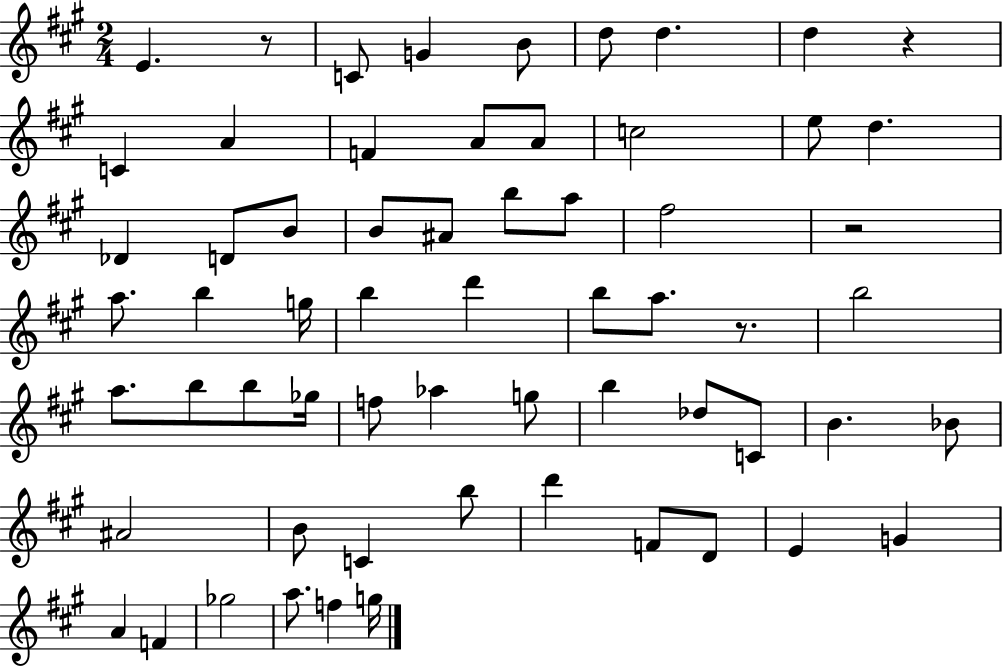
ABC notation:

X:1
T:
M:2/4
L:1/8
K:A
E3 z | =C =G2 B | d d3 | d2 z2 |
=C2 A2 | =F2 A A | =c4 | e d3 |
_D2 =D B | B ^A b =a | f4 | z4 |
a3/2 b2 =g/2 | b2 d'2 | b a3/2 z3/2 | b4 |
a3/2 b b _g/2 | =f _a2 =g | b2 _d =C | B3 _B |
^A4 | B =C2 b | d'2 =F D | E2 =G2 |
A2 =F2 | _g4 | a3/2 =f2 =g/2 |]